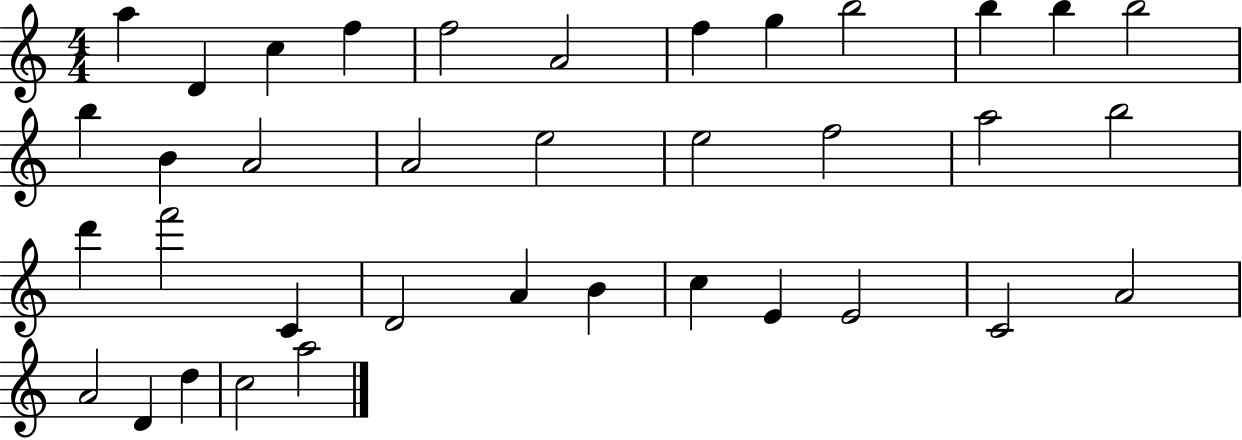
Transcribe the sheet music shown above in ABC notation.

X:1
T:
M:4/4
L:1/8
K:C
a2 D2 c2 f2 | f4 A4 | f2 g2 b4 | b2 b2 b4 |
b2 B2 A4 | A4 e4 | e4 f4 | a4 b4 |
d'2 f'4 C2 | D4 A2 B2 | c2 E2 E4 | C4 A4 |
A4 D2 d2 | c4 a4 |]